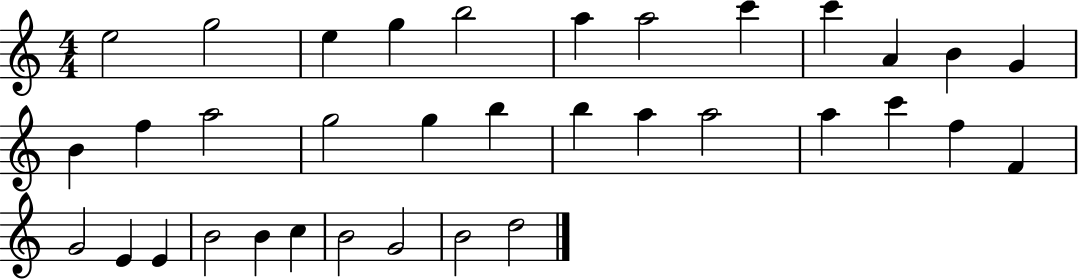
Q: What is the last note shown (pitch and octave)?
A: D5